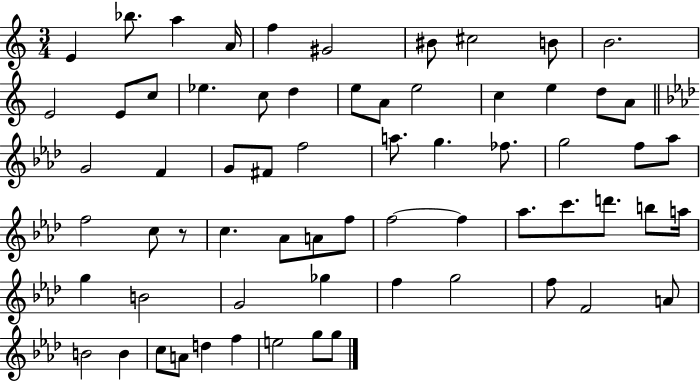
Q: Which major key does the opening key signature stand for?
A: C major